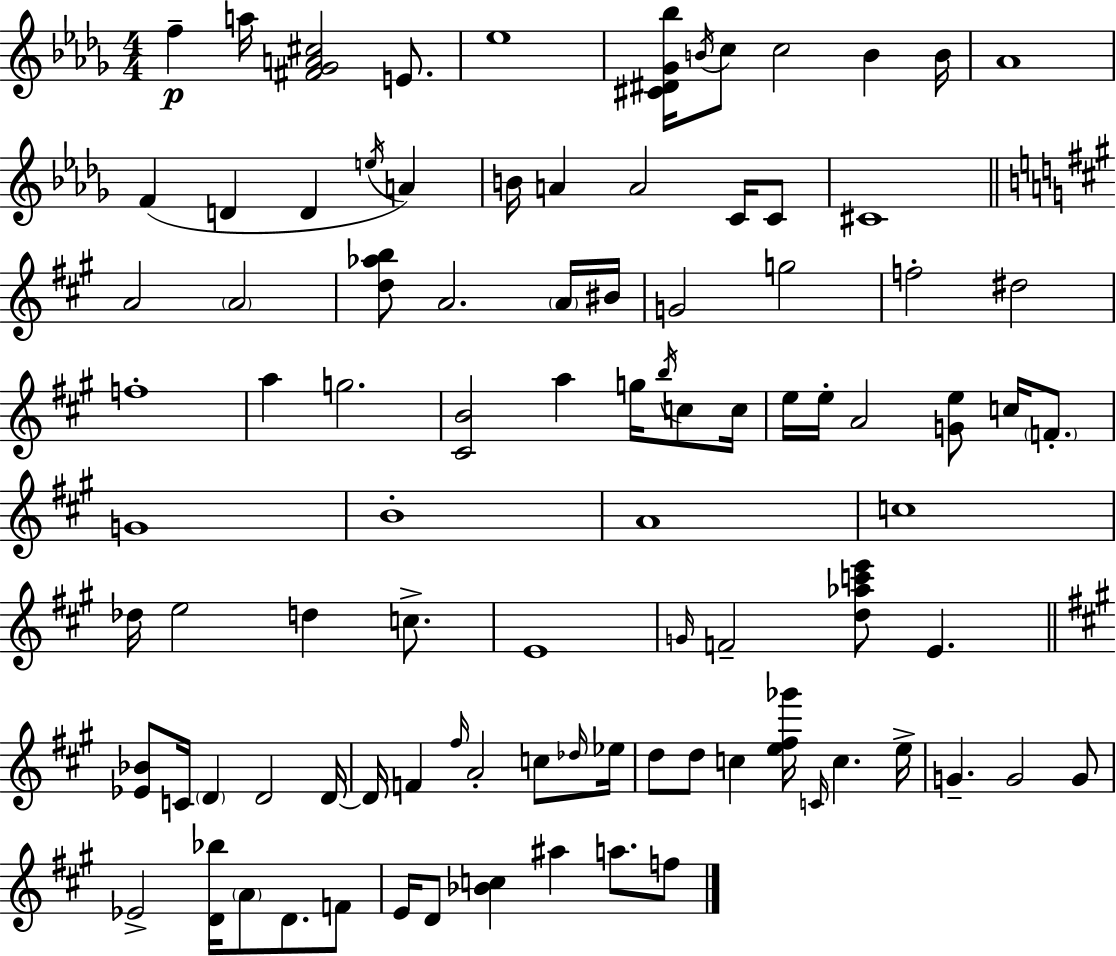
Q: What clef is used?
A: treble